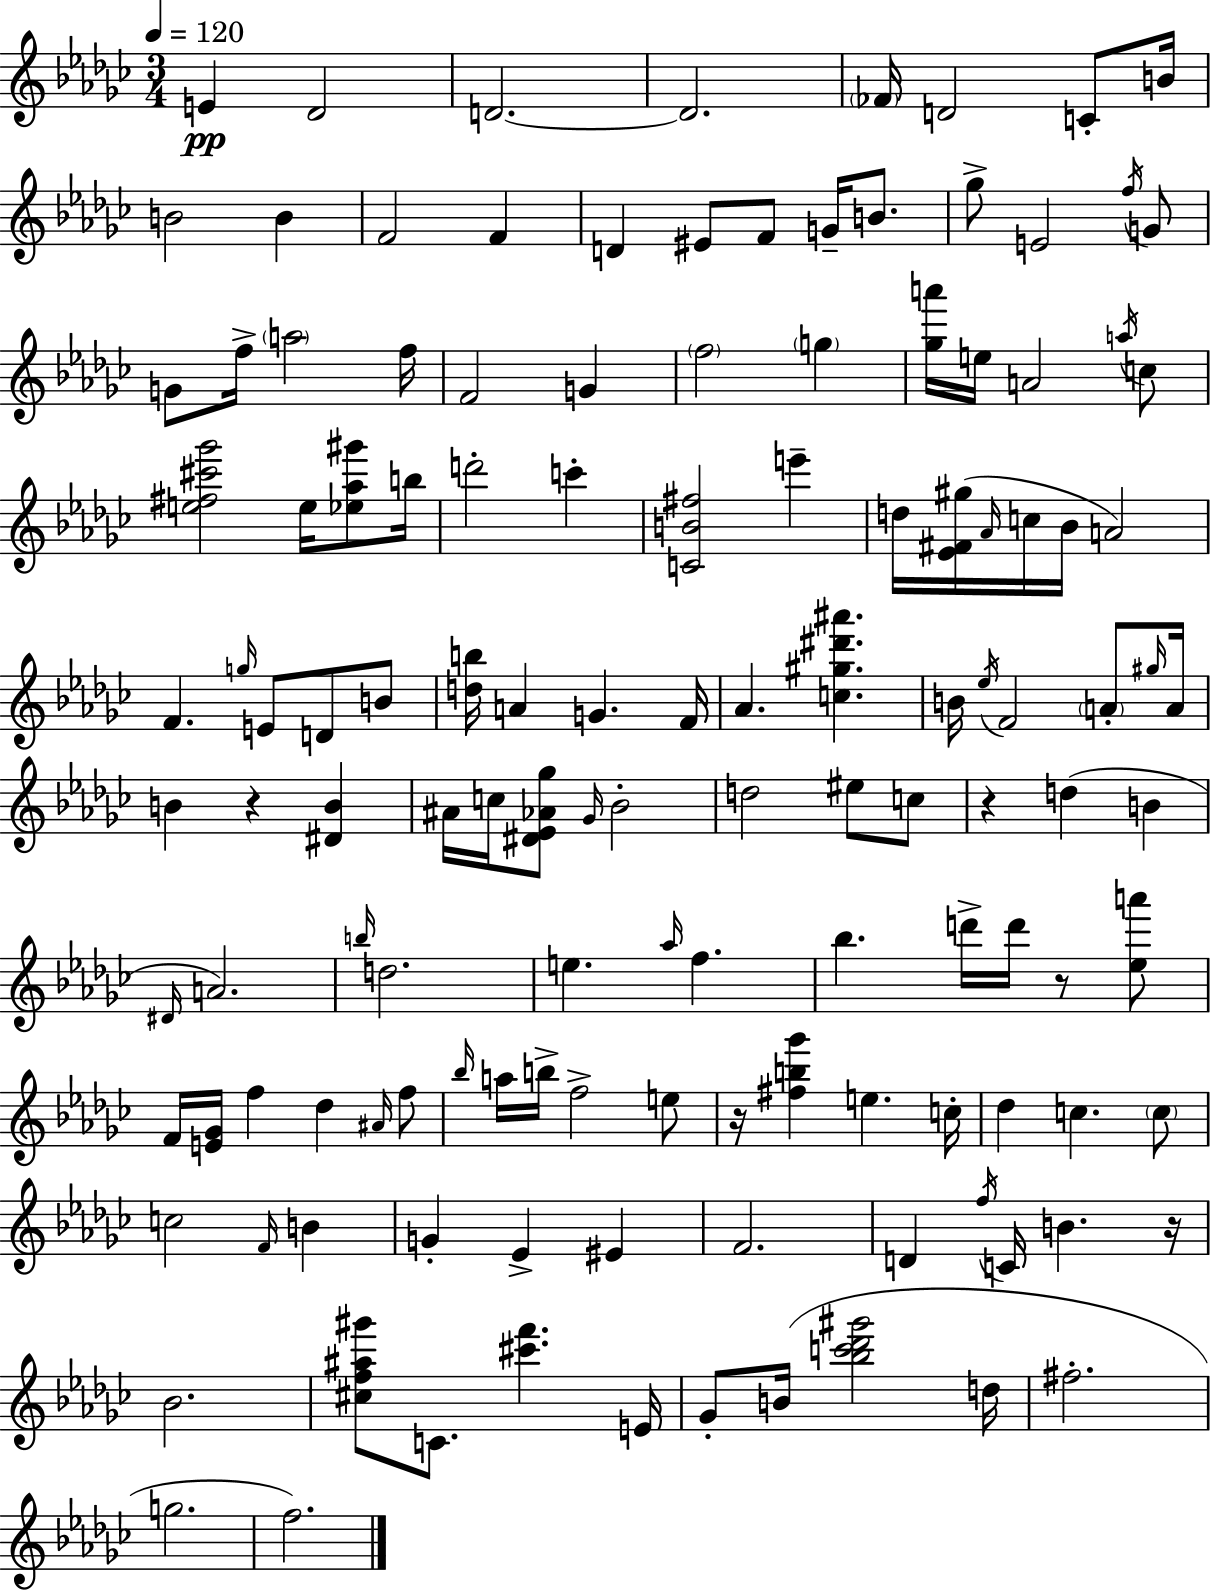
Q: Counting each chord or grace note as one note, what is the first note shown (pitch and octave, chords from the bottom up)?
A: E4